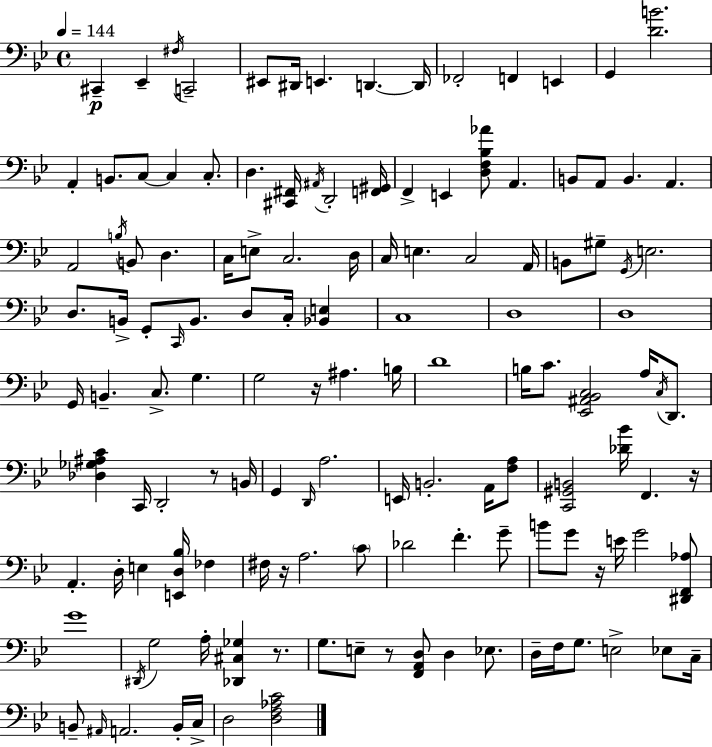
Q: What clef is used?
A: bass